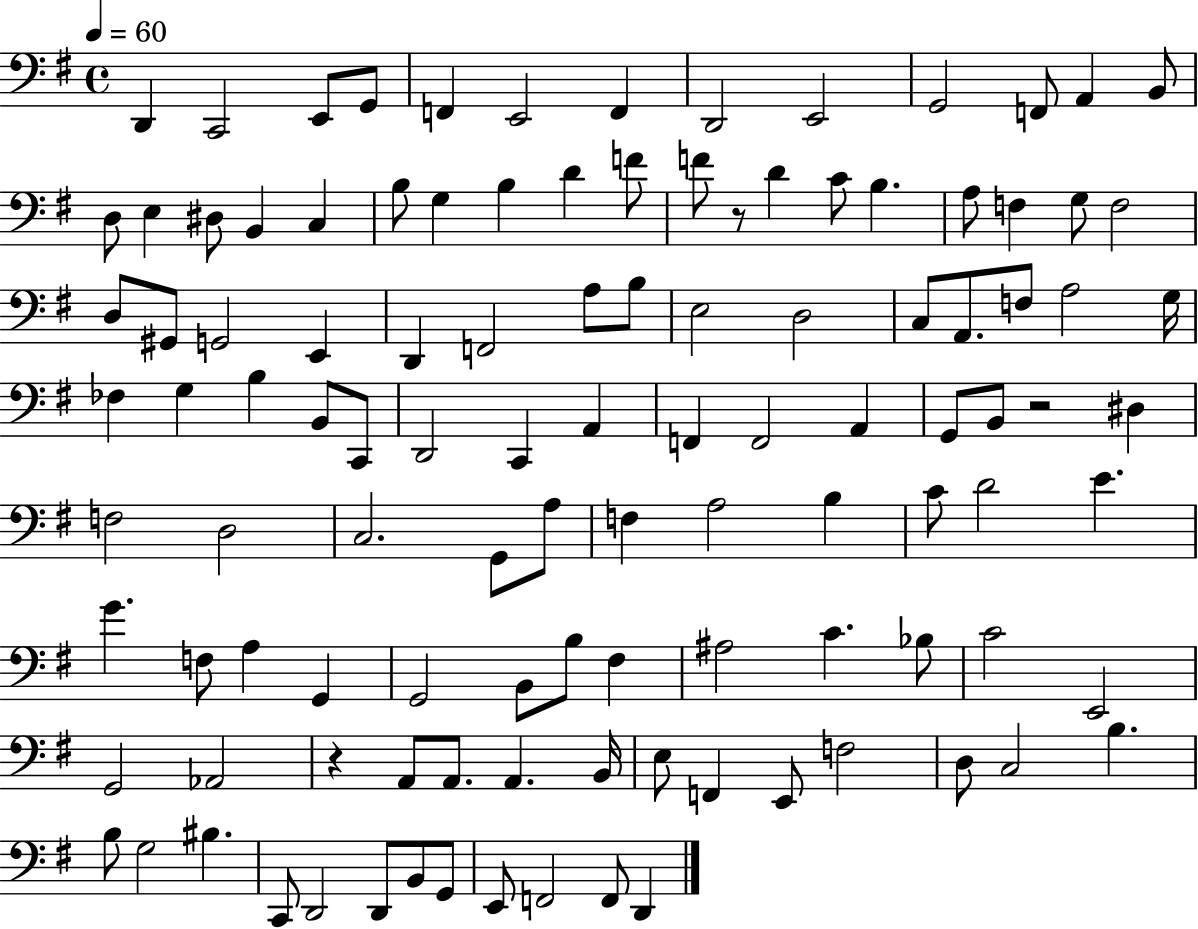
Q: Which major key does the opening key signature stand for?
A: G major